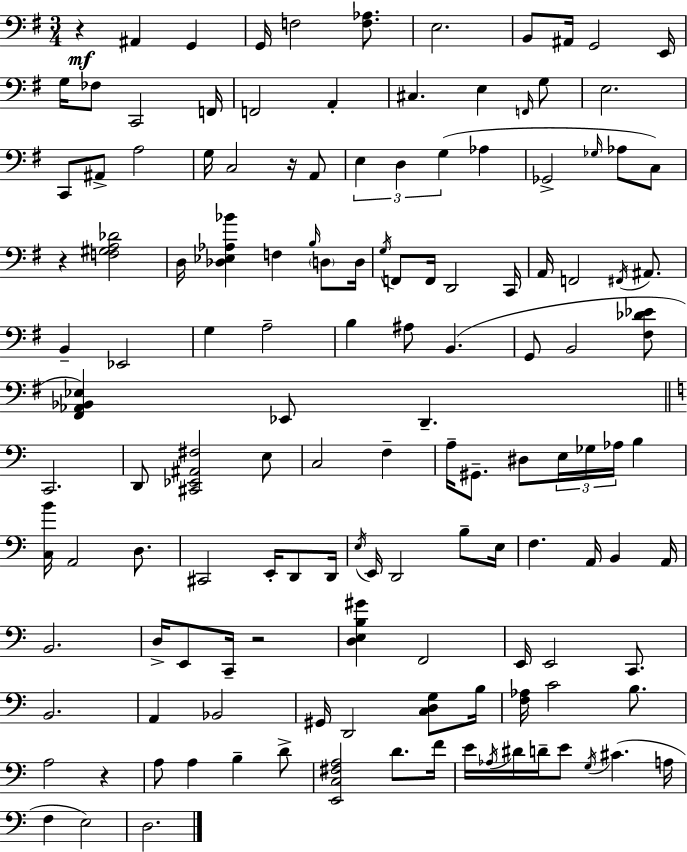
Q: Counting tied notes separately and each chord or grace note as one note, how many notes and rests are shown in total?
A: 136